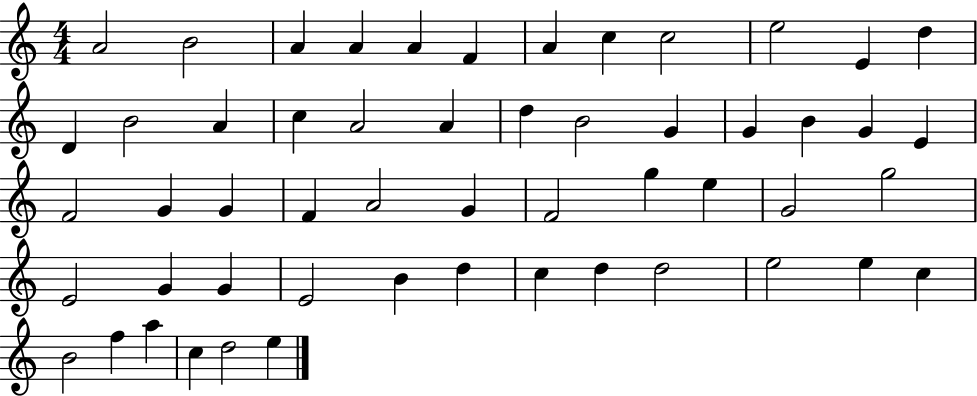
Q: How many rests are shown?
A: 0